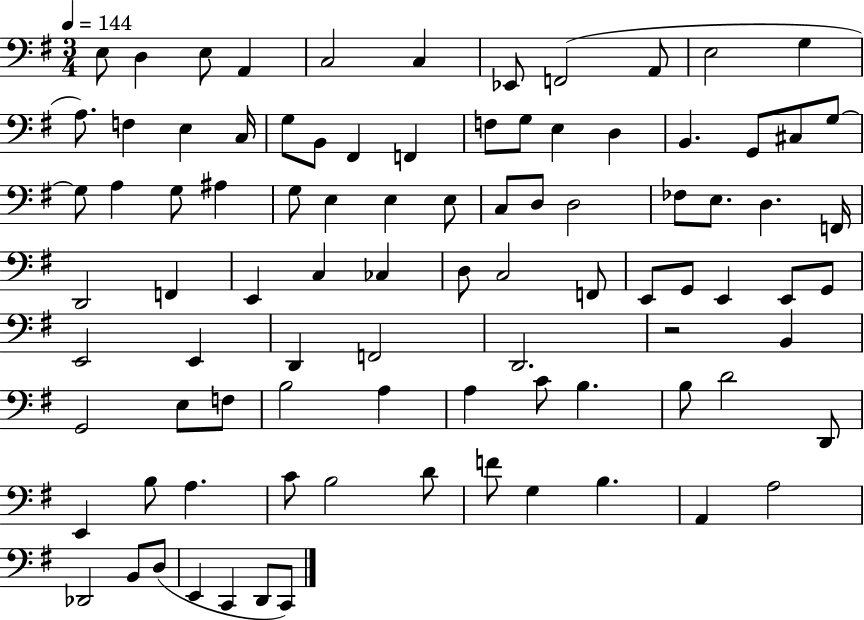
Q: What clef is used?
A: bass